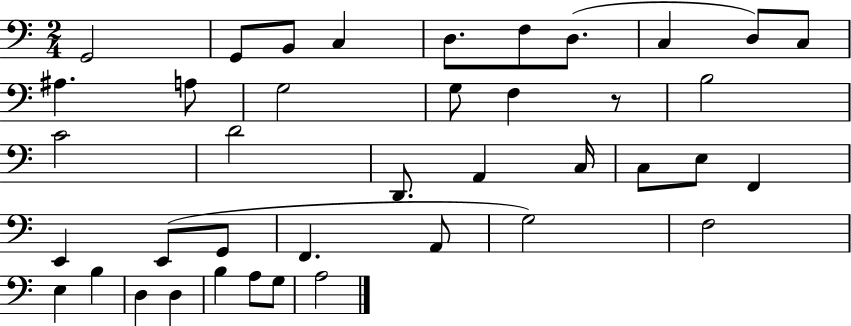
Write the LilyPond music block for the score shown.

{
  \clef bass
  \numericTimeSignature
  \time 2/4
  \key c \major
  g,2 | g,8 b,8 c4 | d8. f8 d8.( | c4 d8) c8 | \break ais4. a8 | g2 | g8 f4 r8 | b2 | \break c'2 | d'2 | d,8. a,4 c16 | c8 e8 f,4 | \break e,4 e,8( g,8 | f,4. a,8 | g2) | f2 | \break e4 b4 | d4 d4 | b4 a8 g8 | a2 | \break \bar "|."
}